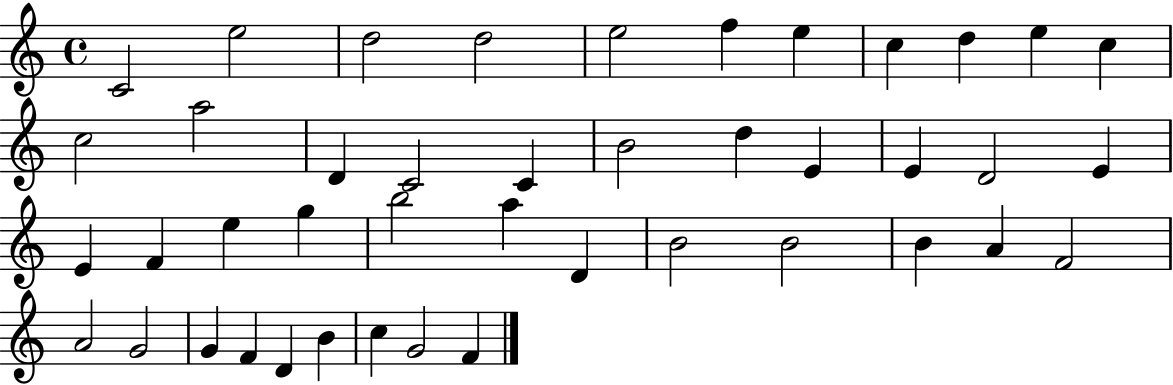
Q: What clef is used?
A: treble